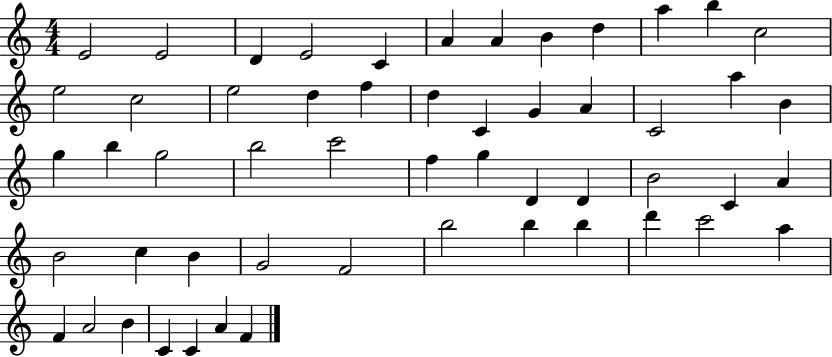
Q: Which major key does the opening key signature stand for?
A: C major